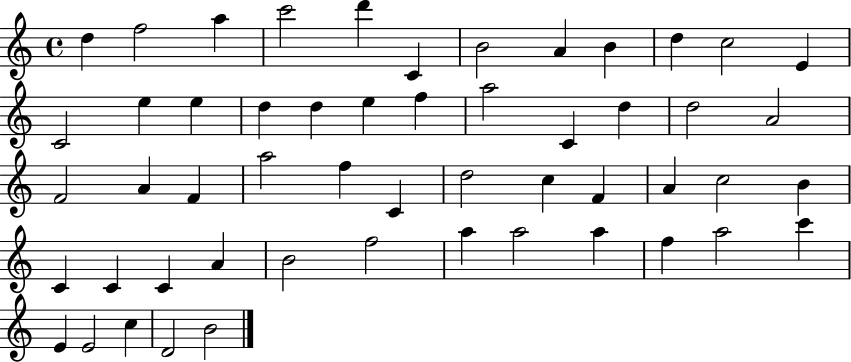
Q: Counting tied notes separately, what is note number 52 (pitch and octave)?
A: D4